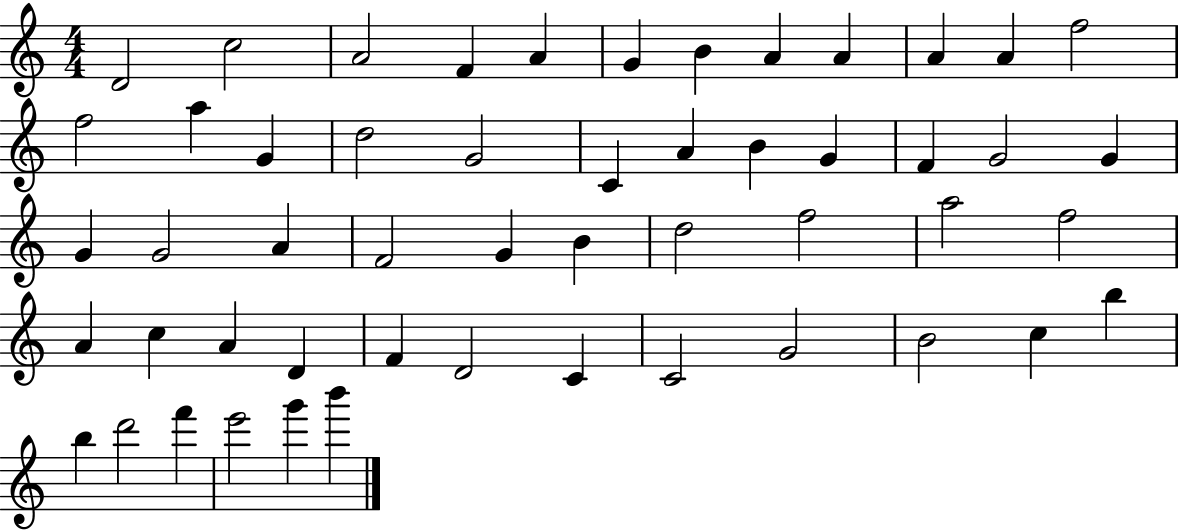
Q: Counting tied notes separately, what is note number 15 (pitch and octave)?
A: G4